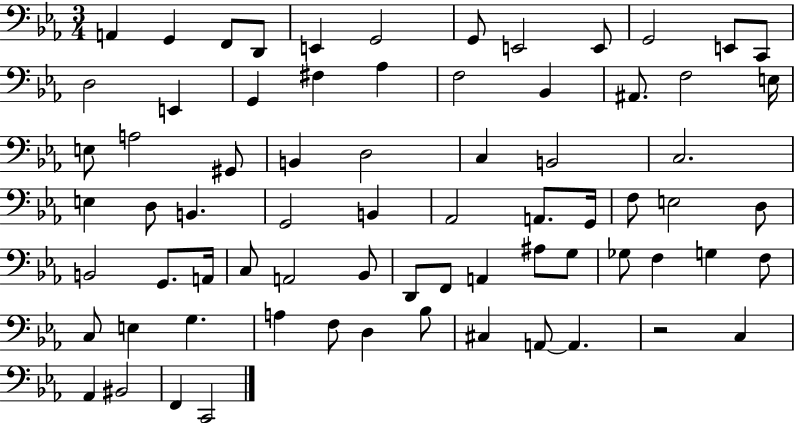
A2/q G2/q F2/e D2/e E2/q G2/h G2/e E2/h E2/e G2/h E2/e C2/e D3/h E2/q G2/q F#3/q Ab3/q F3/h Bb2/q A#2/e. F3/h E3/s E3/e A3/h G#2/e B2/q D3/h C3/q B2/h C3/h. E3/q D3/e B2/q. G2/h B2/q Ab2/h A2/e. G2/s F3/e E3/h D3/e B2/h G2/e. A2/s C3/e A2/h Bb2/e D2/e F2/e A2/q A#3/e G3/e Gb3/e F3/q G3/q F3/e C3/e E3/q G3/q. A3/q F3/e D3/q Bb3/e C#3/q A2/e A2/q. R/h C3/q Ab2/q B#2/h F2/q C2/h